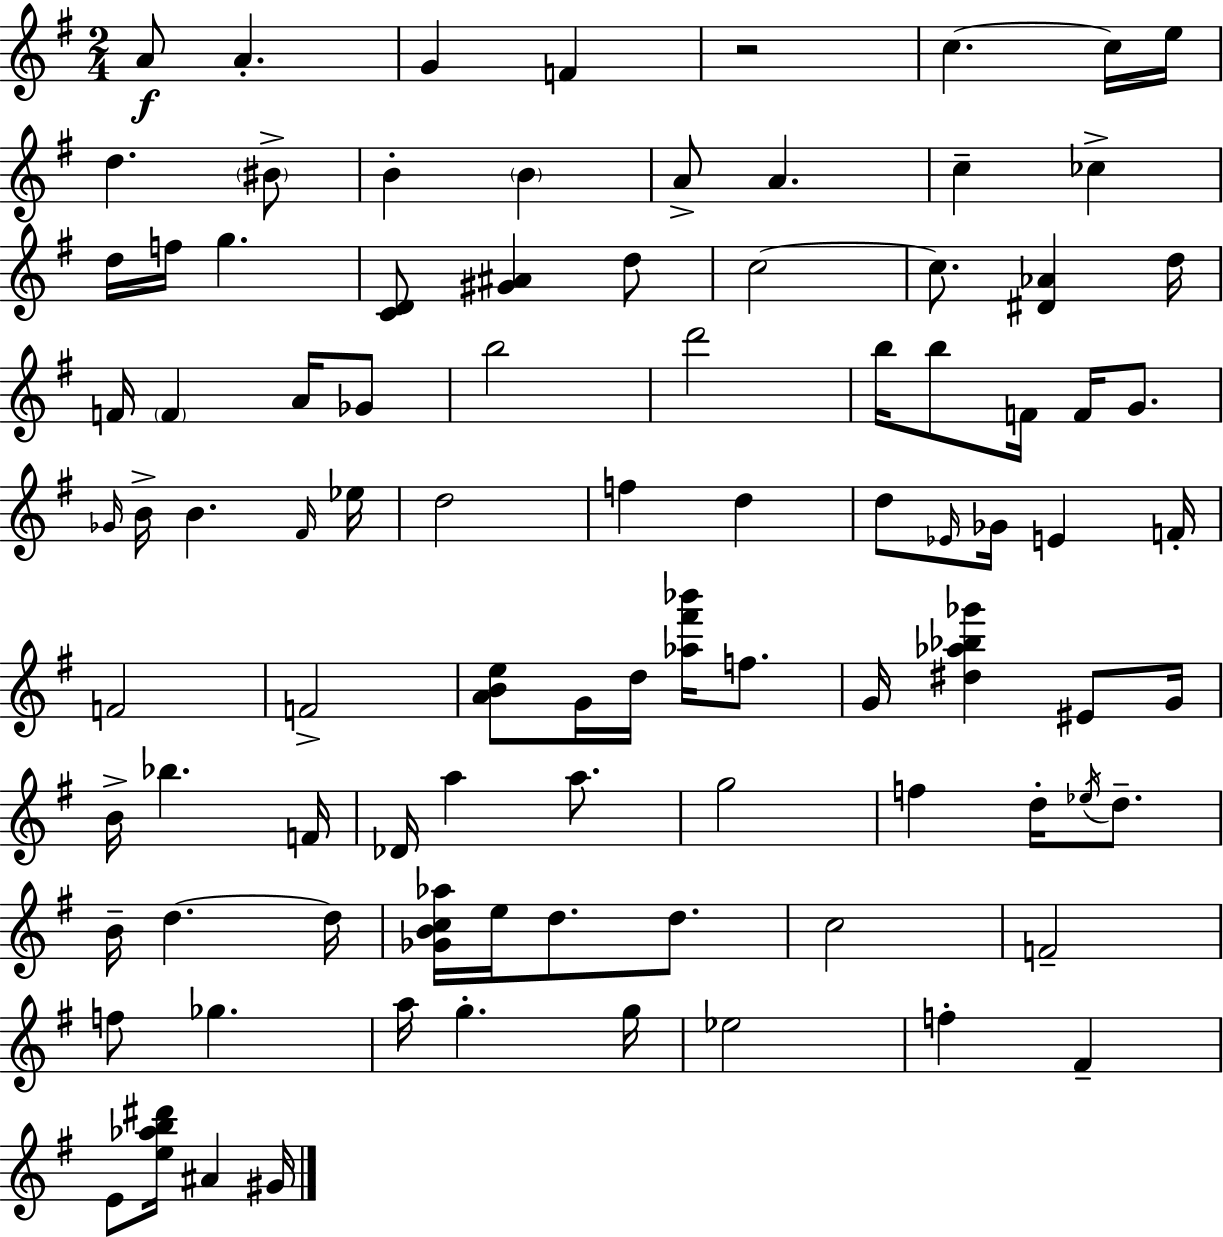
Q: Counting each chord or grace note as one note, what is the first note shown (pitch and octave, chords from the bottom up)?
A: A4